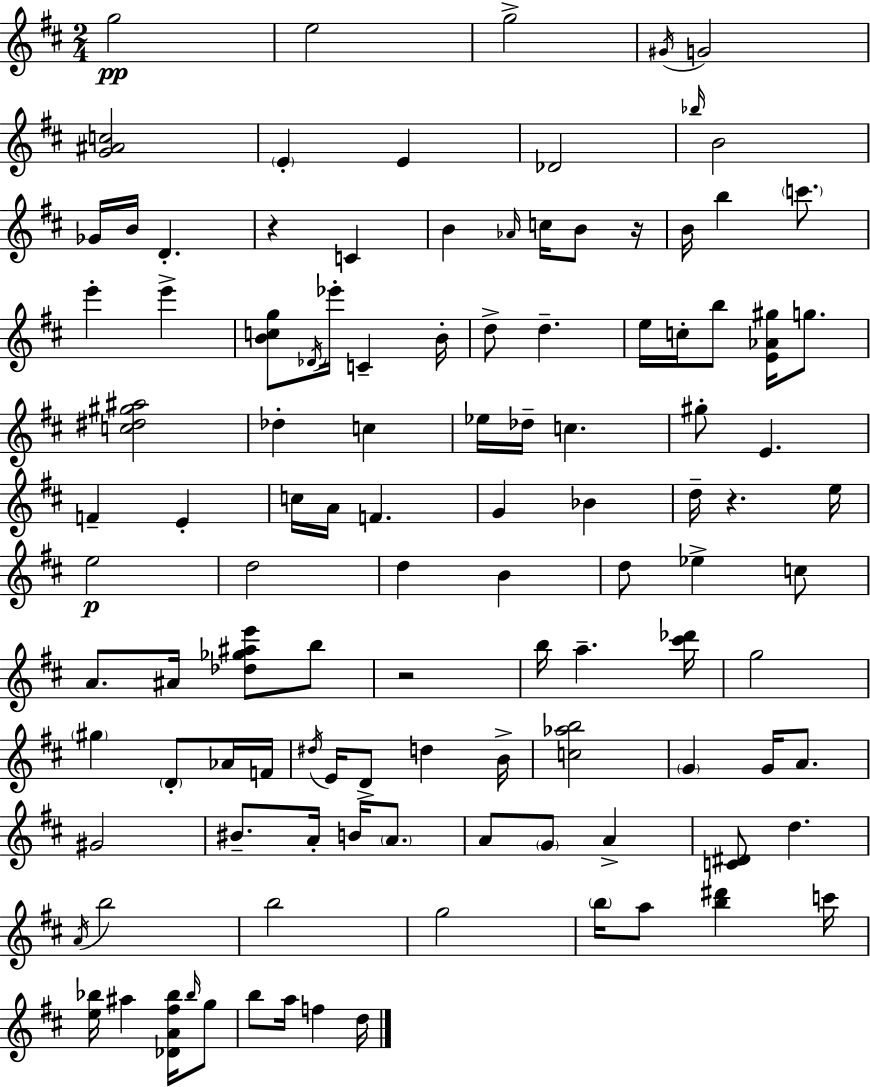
X:1
T:
M:2/4
L:1/8
K:D
!pp!g4 | e4 | !accent!g4 | {/^G/2} =G4 |
[G^A=c]4 | .E2 E2 | _D4 | {_b/2} =B4 |
_G/2 B/2 .D3 | z2 =C2 | B2 {_A/2} =c/2 B z/2 | B/2 b2 =c'3/2 |
.e'2 !accent!e'2 | [B=cg] {/_D/2} ._e'/2 !tenuto!=C2 .B/2 | !accent!d !tenuto!d3 | e/2 .=c/2 b [E_A^g]/2 =g3/2 |
[=c^d^g^a]4 | ._d2 =c2 | _e/2 !tenuto!_d/2 =c3 | .^g E3 |
!tenuto!=F2 .E2 | =c/2 A/2 =F3 | G2 _B2 | !tenuto!d/2 z3 e/2 |
!p!e4 | d4 | d2 B2 | d !accent!_e2 =c |
A3/2 ^A/2 [_d_g^ae'] b | z4 | b/2 !tenuto!a3 [c'_d']/2 | g4 |
^g2 .D _A/2 =F/2 | {/^d/2} E/2 !accent!=D =d2 !accent!B/2 | [=c_ab]4 | G2 G/2 A3/2 |
^G4 | !tenuto!^B3/2 .A/2 =B/2 A3/2 | A G !accent!A2 | [=C^D] =d3 |
{/A/2} b4 | b4 | g4 | b/2 a [b^d']2 =c'/2 |
[e_b]/2 ^a2 [_D=Af_b]/2 {_b/2} g | b a/2 =f2 d/2 |]